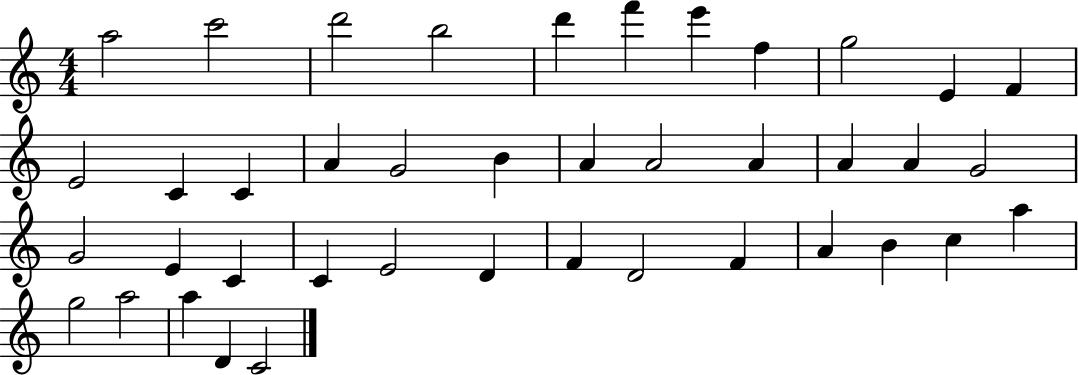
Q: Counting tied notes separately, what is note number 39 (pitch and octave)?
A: A5